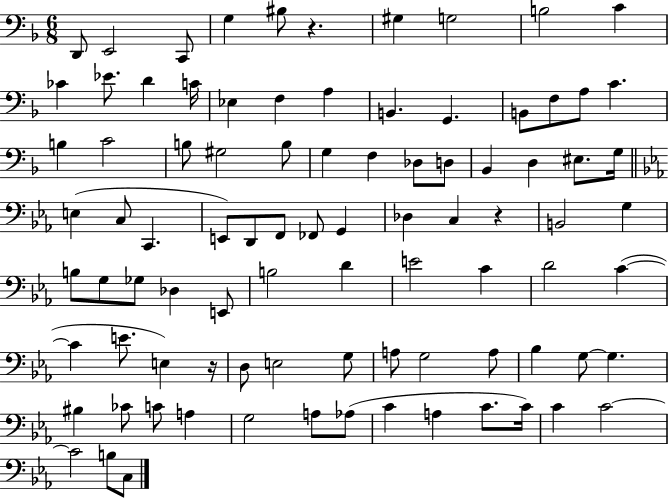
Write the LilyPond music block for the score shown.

{
  \clef bass
  \numericTimeSignature
  \time 6/8
  \key f \major
  d,8 e,2 c,8 | g4 bis8 r4. | gis4 g2 | b2 c'4 | \break ces'4 ees'8. d'4 c'16 | ees4 f4 a4 | b,4. g,4. | b,8 f8 a8 c'4. | \break b4 c'2 | b8 gis2 b8 | g4 f4 des8 d8 | bes,4 d4 eis8. g16 | \break \bar "||" \break \key ees \major e4( c8 c,4. | e,8) d,8 f,8 fes,8 g,4 | des4 c4 r4 | b,2 g4 | \break b8 g8 ges8 des4 e,8 | b2 d'4 | e'2 c'4 | d'2 c'4~( | \break c'4 e'8. e4) r16 | d8 e2 g8 | a8 g2 a8 | bes4 g8~ g4. | \break bis4 ces'8 c'8 a4 | g2 a8 aes8( | c'4 a4 c'8. c'16) | c'4 c'2~ | \break c'2 b8 c8 | \bar "|."
}